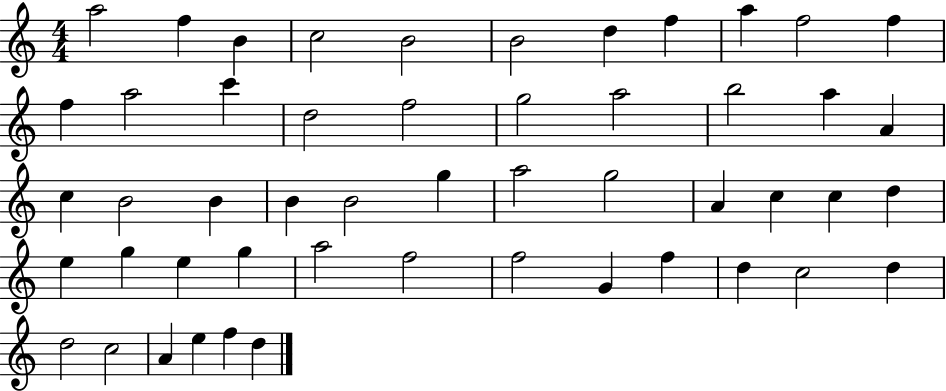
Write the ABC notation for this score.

X:1
T:
M:4/4
L:1/8
K:C
a4 f2 B2 | c4 B4 | B4 d2 f2 | a2 f4 f2 |
f2 a4 c'2 | d4 f4 | g4 a4 | b4 a2 A2 |
c2 B4 B2 | B2 B4 g2 | a4 g4 | A2 c2 c2 d2 |
e2 g2 e2 g2 | a4 f4 | f4 G2 f2 | d2 c4 d2 |
d4 c4 | A2 e2 f2 d2 |]